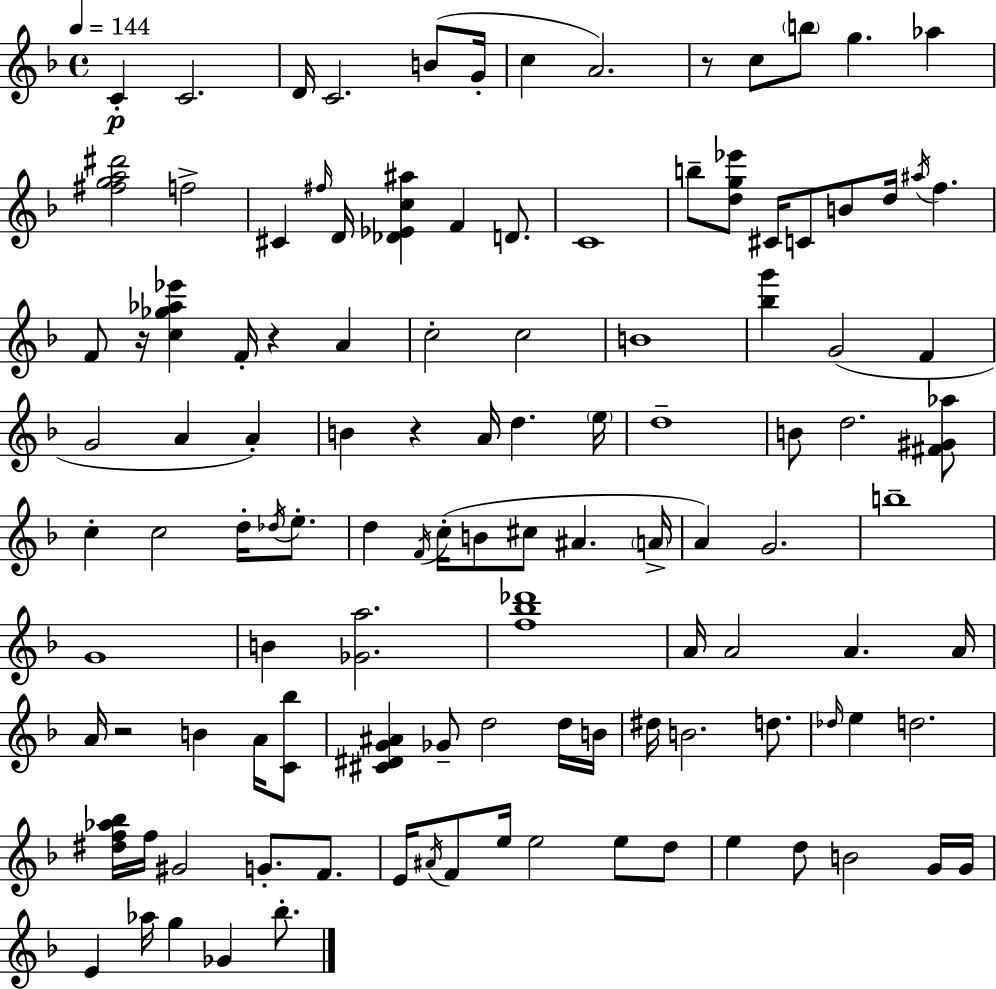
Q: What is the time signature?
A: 4/4